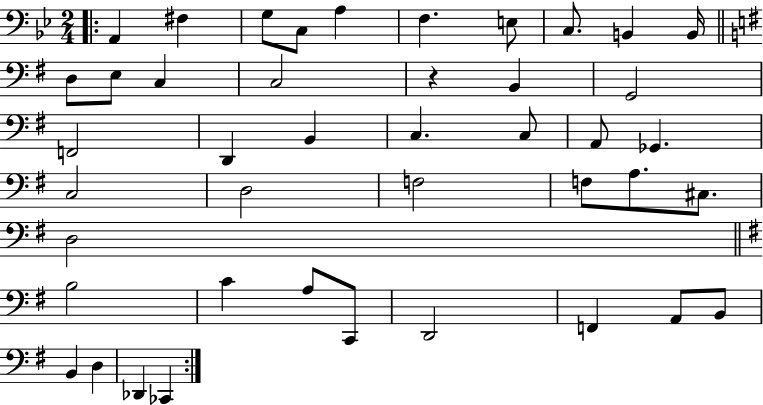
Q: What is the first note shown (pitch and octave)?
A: A2